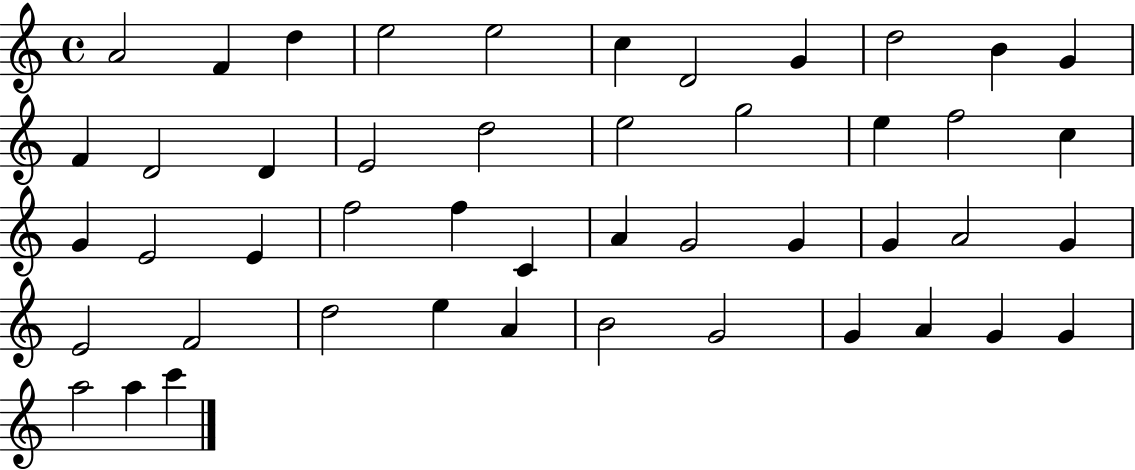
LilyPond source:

{
  \clef treble
  \time 4/4
  \defaultTimeSignature
  \key c \major
  a'2 f'4 d''4 | e''2 e''2 | c''4 d'2 g'4 | d''2 b'4 g'4 | \break f'4 d'2 d'4 | e'2 d''2 | e''2 g''2 | e''4 f''2 c''4 | \break g'4 e'2 e'4 | f''2 f''4 c'4 | a'4 g'2 g'4 | g'4 a'2 g'4 | \break e'2 f'2 | d''2 e''4 a'4 | b'2 g'2 | g'4 a'4 g'4 g'4 | \break a''2 a''4 c'''4 | \bar "|."
}